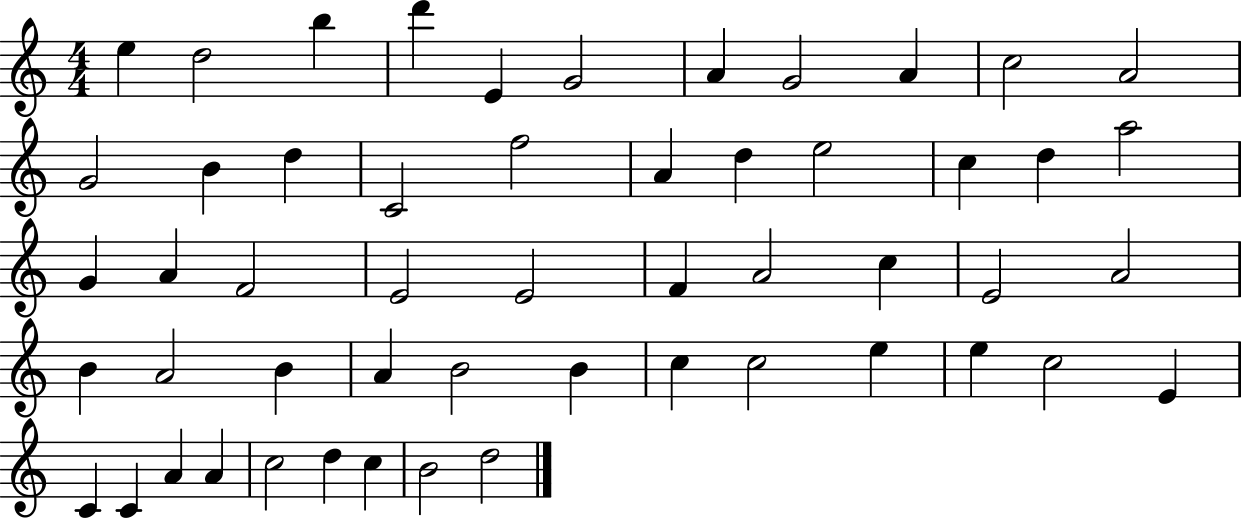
E5/q D5/h B5/q D6/q E4/q G4/h A4/q G4/h A4/q C5/h A4/h G4/h B4/q D5/q C4/h F5/h A4/q D5/q E5/h C5/q D5/q A5/h G4/q A4/q F4/h E4/h E4/h F4/q A4/h C5/q E4/h A4/h B4/q A4/h B4/q A4/q B4/h B4/q C5/q C5/h E5/q E5/q C5/h E4/q C4/q C4/q A4/q A4/q C5/h D5/q C5/q B4/h D5/h